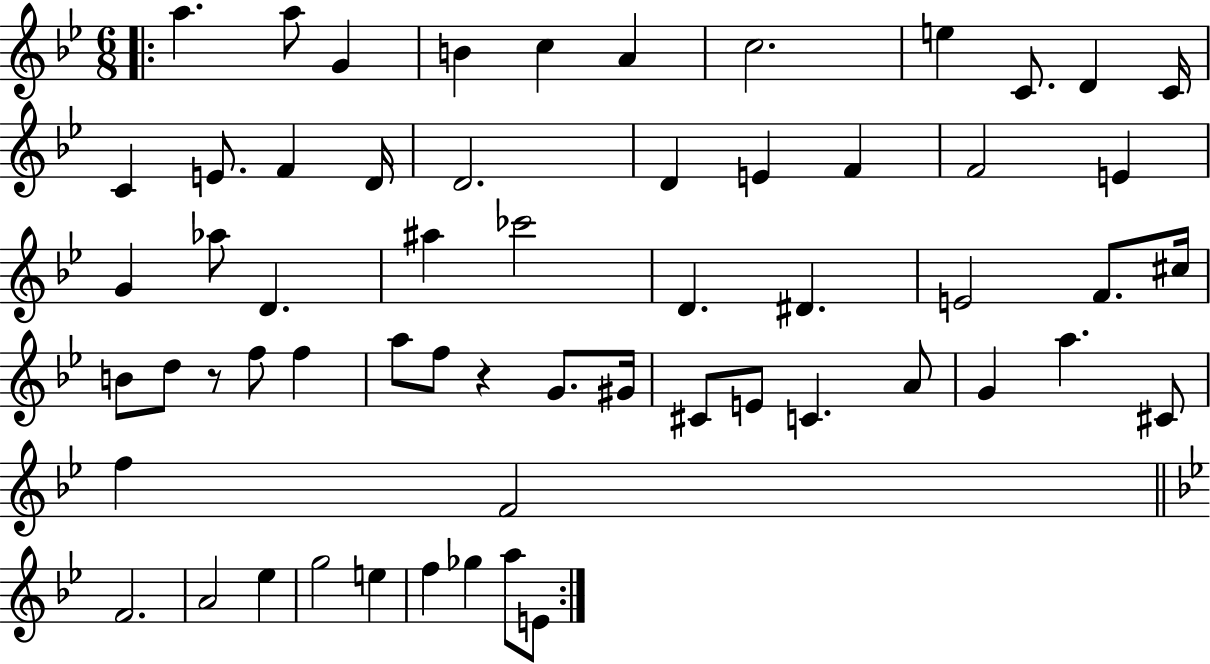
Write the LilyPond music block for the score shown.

{
  \clef treble
  \numericTimeSignature
  \time 6/8
  \key bes \major
  \repeat volta 2 { \bar ".|:" a''4. a''8 g'4 | b'4 c''4 a'4 | c''2. | e''4 c'8. d'4 c'16 | \break c'4 e'8. f'4 d'16 | d'2. | d'4 e'4 f'4 | f'2 e'4 | \break g'4 aes''8 d'4. | ais''4 ces'''2 | d'4. dis'4. | e'2 f'8. cis''16 | \break b'8 d''8 r8 f''8 f''4 | a''8 f''8 r4 g'8. gis'16 | cis'8 e'8 c'4. a'8 | g'4 a''4. cis'8 | \break f''4 f'2 | \bar "||" \break \key g \minor f'2. | a'2 ees''4 | g''2 e''4 | f''4 ges''4 a''8 e'8 | \break }
}